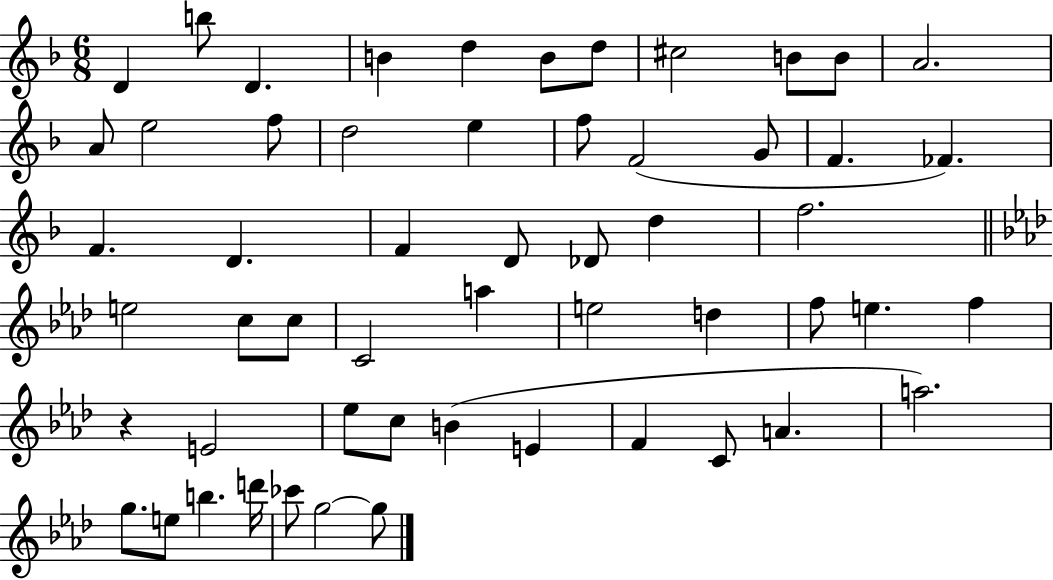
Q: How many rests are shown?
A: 1